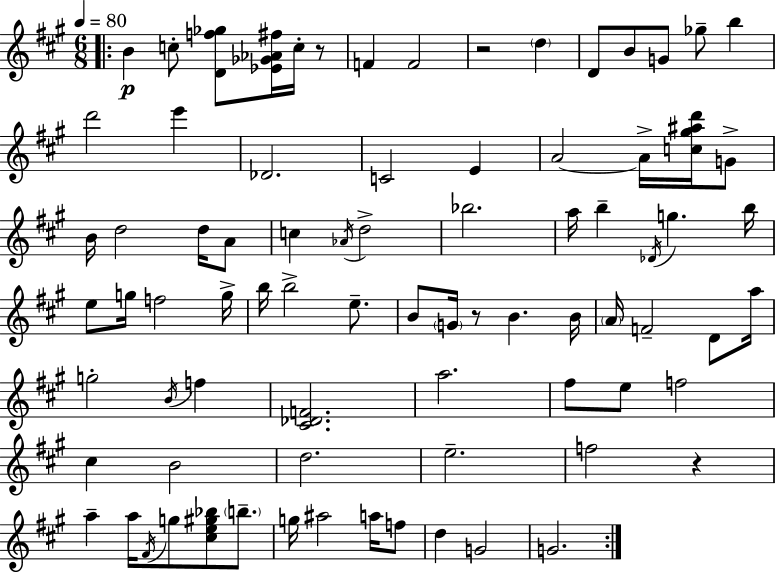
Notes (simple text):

B4/q C5/e [D4,F5,Gb5]/e [Eb4,Gb4,Ab4,F#5]/s C5/s R/e F4/q F4/h R/h D5/q D4/e B4/e G4/e Gb5/e B5/q D6/h E6/q Db4/h. C4/h E4/q A4/h A4/s [C5,G#5,A#5,D6]/s G4/e B4/s D5/h D5/s A4/e C5/q {Ab4/s} D5/h Bb5/h. A5/s B5/q {Db4/s} G5/q. B5/s E5/e G5/s F5/h G5/s B5/s B5/h E5/e. B4/e G4/s R/e B4/q. B4/s A4/s F4/h D4/e A5/s G5/h {B4/s} F5/q [C#4,Db4,F4]/h. A5/h. F#5/e E5/e F5/h C#5/q B4/h D5/h. E5/h. F5/h R/q A5/q A5/s {F#4/s} G5/e [C#5,E5,G#5,Bb5]/e B5/e. G5/s A#5/h A5/s F5/e D5/q G4/h G4/h.